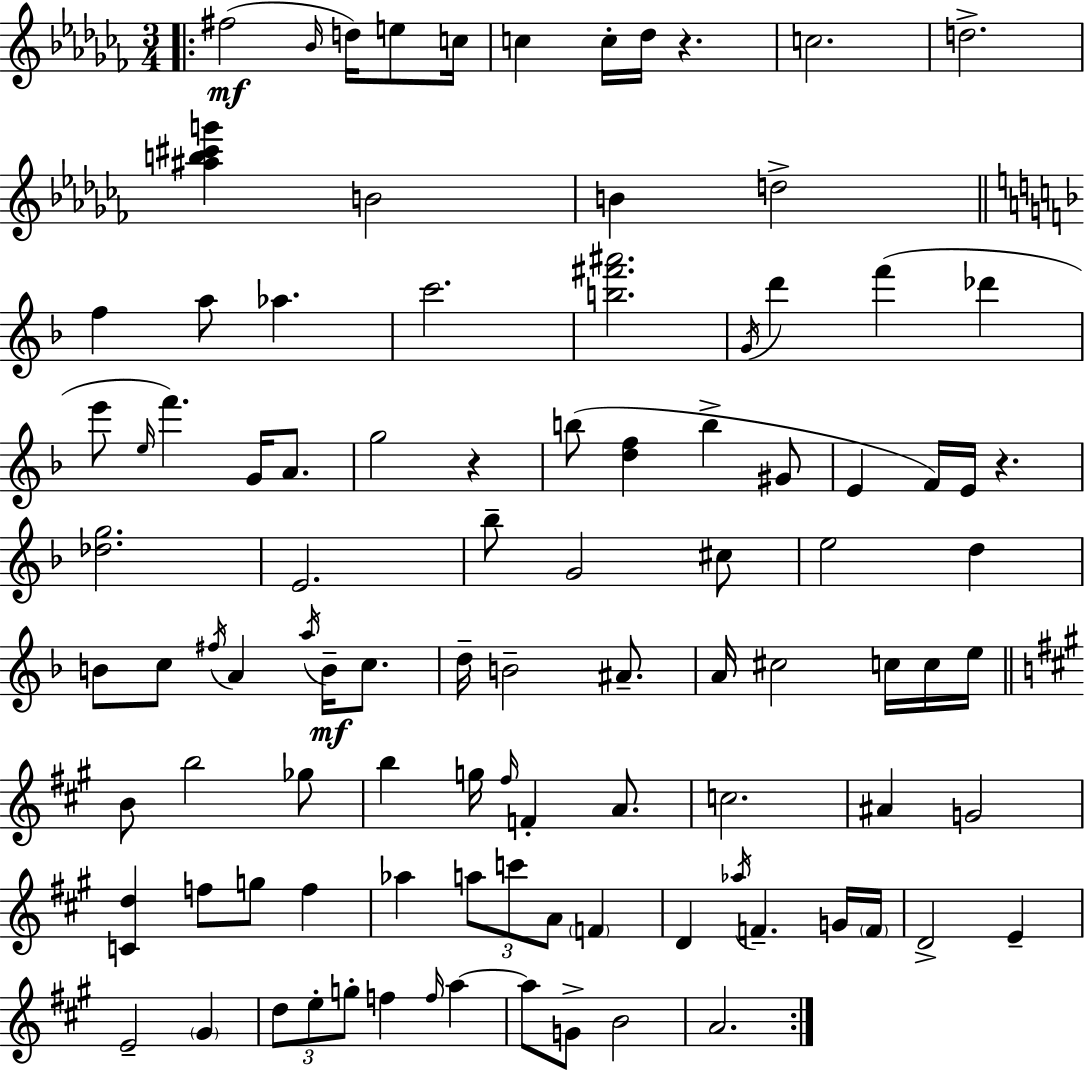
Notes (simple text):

F#5/h {Bb4/s} D5/s E5/e C5/s C5/q C5/s Db5/s R/q. C5/h. D5/h. [A#5,B5,C#6,G6]/q B4/h B4/q D5/h F5/q A5/e Ab5/q. C6/h. [B5,F#6,A#6]/h. {G4/s} D6/q F6/q Db6/q E6/e {E5/s} F6/q. G4/s A4/e. G5/h R/q B5/e [D5,F5]/q B5/q G#4/e E4/q F4/s E4/s R/q. [Db5,G5]/h. E4/h. Bb5/e G4/h C#5/e E5/h D5/q B4/e C5/e {F#5/s} A4/q {A5/s} B4/s C5/e. D5/s B4/h A#4/e. A4/s C#5/h C5/s C5/s E5/s B4/e B5/h Gb5/e B5/q G5/s {F#5/s} F4/q A4/e. C5/h. A#4/q G4/h [C4,D5]/q F5/e G5/e F5/q Ab5/q 3(A5/e C6/e A4/e) F4/q D4/q {Ab5/s} F4/q. G4/s F4/s D4/h E4/q E4/h G#4/q 3(D5/e E5/e G5/e) F5/q {F5/s} A5/q A5/e G4/e B4/h A4/h.